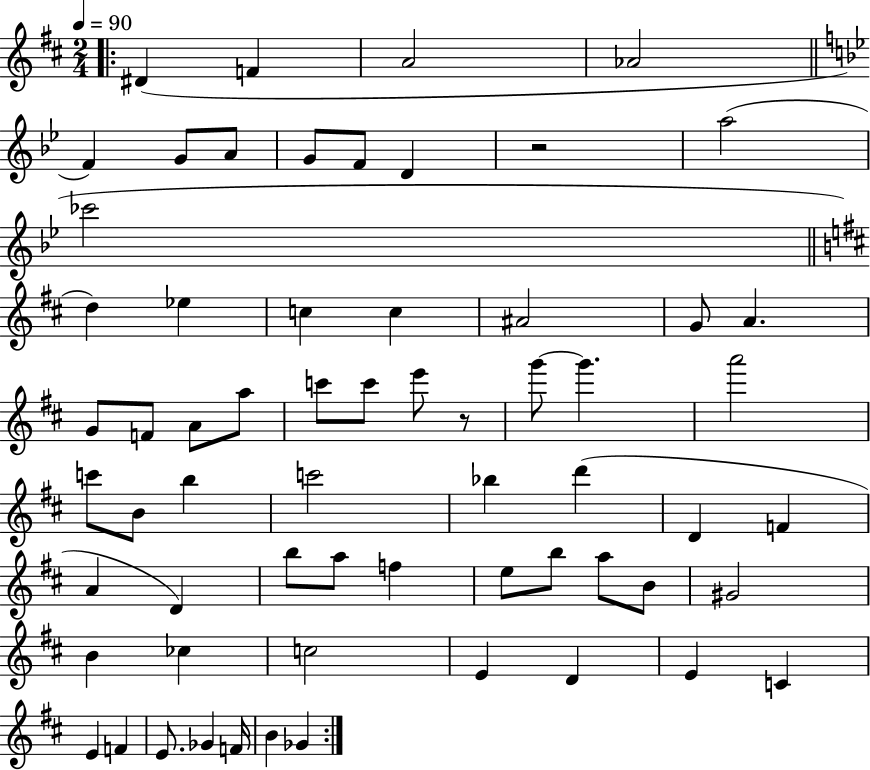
X:1
T:
M:2/4
L:1/8
Q:1/4=90
K:D
|: (^D2 =F2 | A4 | _A4 ||
K:Gm
F2) G A | G F D2 | z4 | (a4 |
_c'4 ||
K:Bm
d2) _e2 | =c2 =c2 | ^A4 | G A3 |
G =F A a | =c' =c' e' z | g'- g'3 | a'4 |
=c' B b2 | =c'4 | _b2 (d'2 | D2 =F2 |
A2 D2) | b a =f2 | e b a B | ^G4 |
B2 _c2 | =c4 | E2 D2 | E2 =C2 |
E2 =F2 | E3/2 _G2 =F/2 | B2 _G2 :|